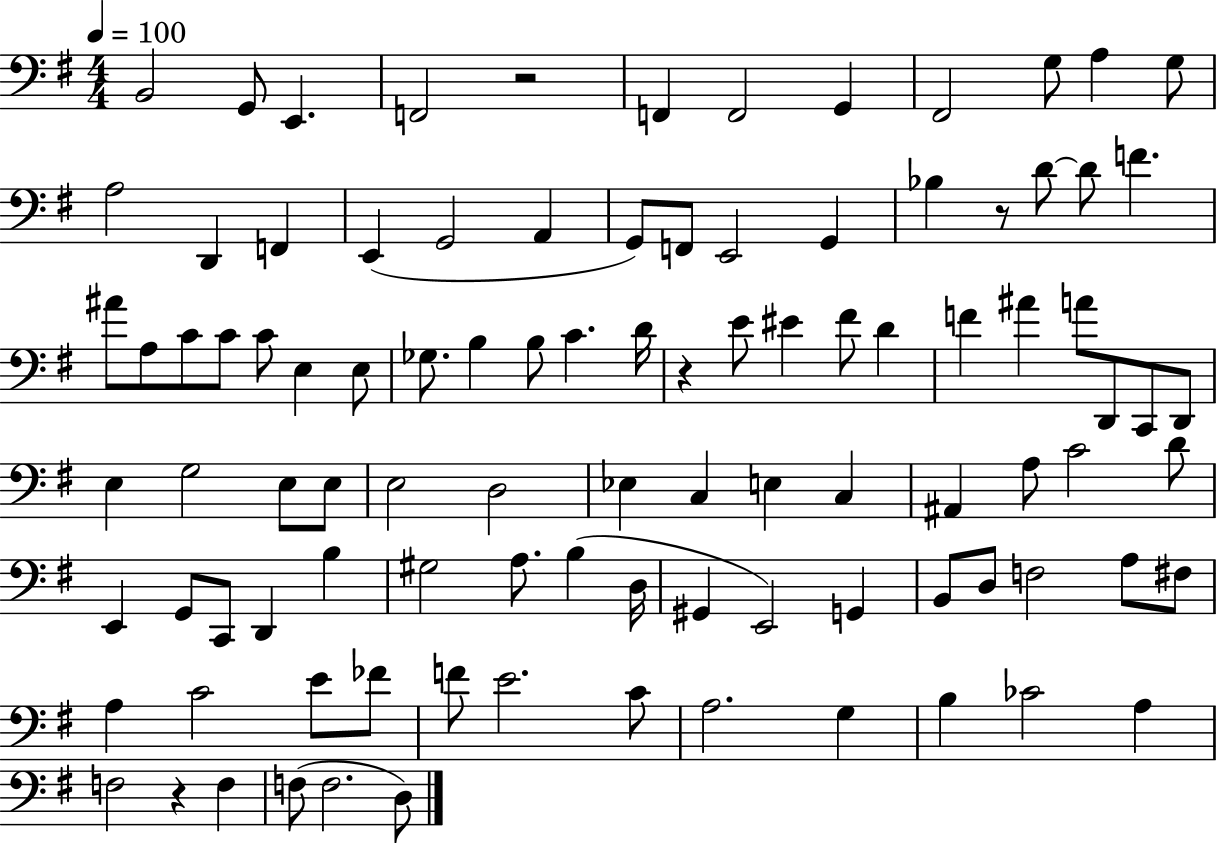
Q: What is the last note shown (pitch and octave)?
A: D3